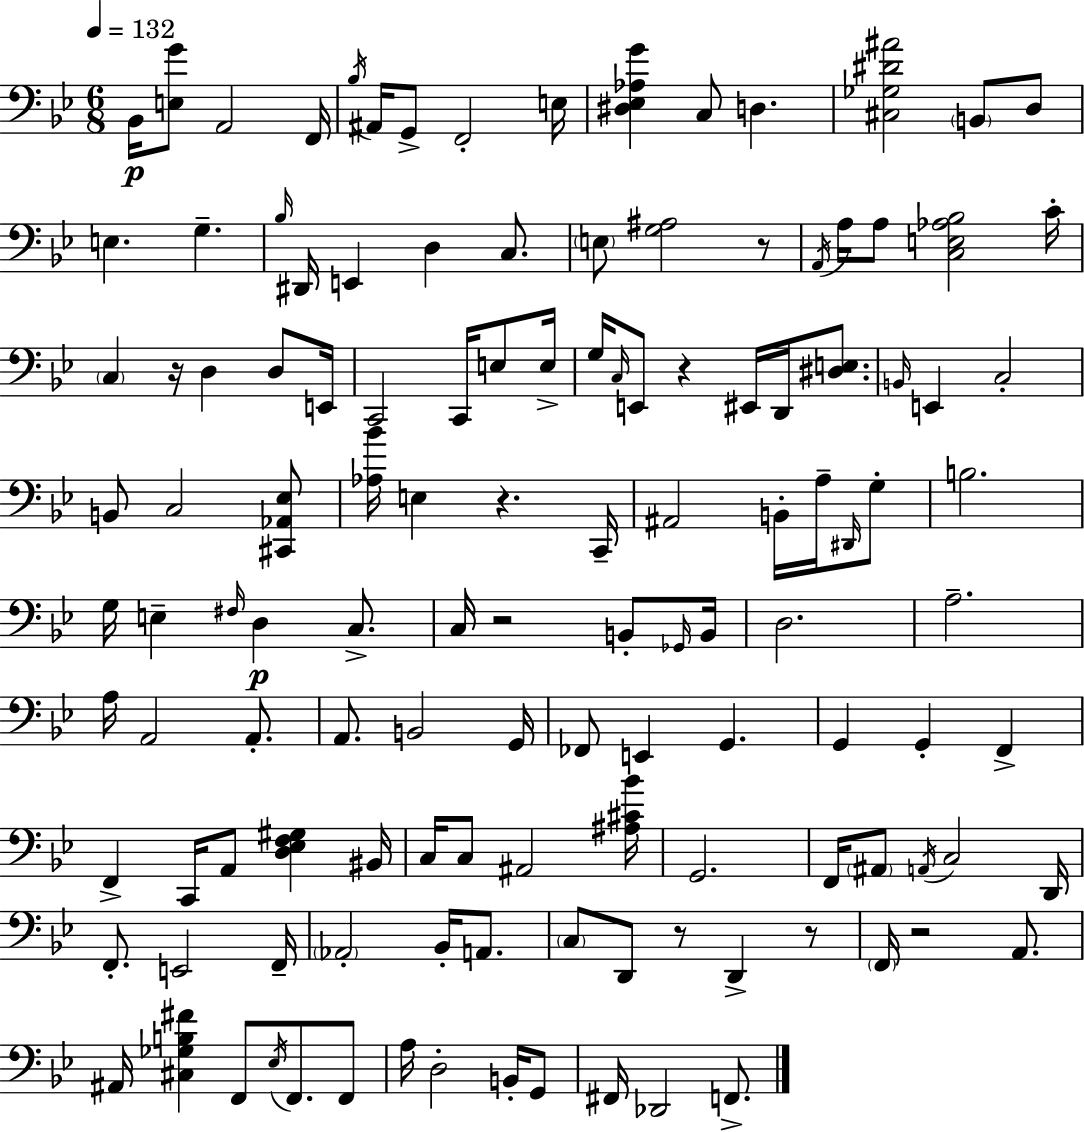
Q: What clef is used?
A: bass